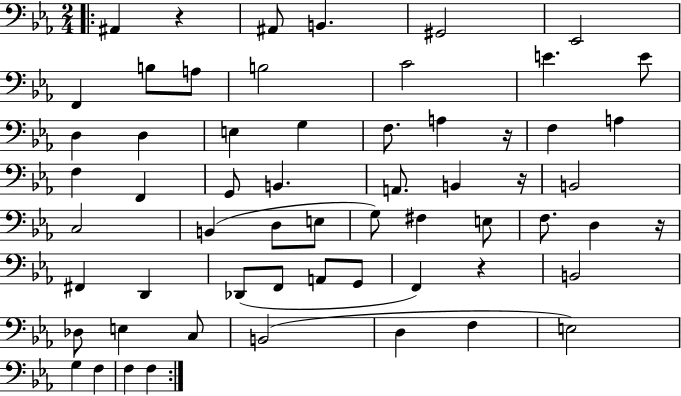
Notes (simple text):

A#2/q R/q A#2/e B2/q. G#2/h Eb2/h F2/q B3/e A3/e B3/h C4/h E4/q. E4/e D3/q D3/q E3/q G3/q F3/e. A3/q R/s F3/q A3/q F3/q F2/q G2/e B2/q. A2/e. B2/q R/s B2/h C3/h B2/q D3/e E3/e G3/e F#3/q E3/e F3/e. D3/q R/s F#2/q D2/q Db2/e F2/e A2/e G2/e F2/q R/q B2/h Db3/e E3/q C3/e B2/h D3/q F3/q E3/h G3/q F3/q F3/q F3/q